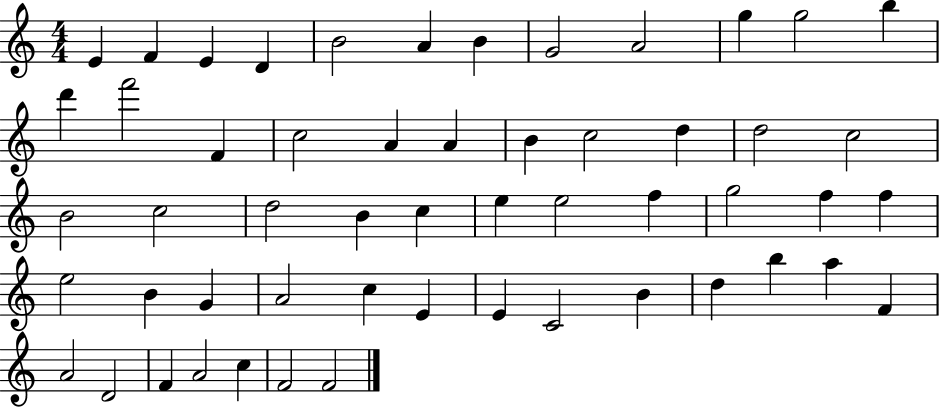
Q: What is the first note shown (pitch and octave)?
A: E4